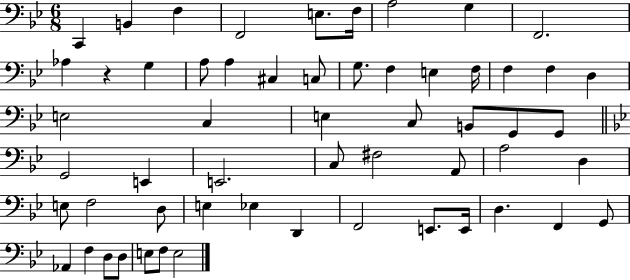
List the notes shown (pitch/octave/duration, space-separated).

C2/q B2/q F3/q F2/h E3/e. F3/s A3/h G3/q F2/h. Ab3/q R/q G3/q A3/e A3/q C#3/q C3/e G3/e. F3/q E3/q F3/s F3/q F3/q D3/q E3/h C3/q E3/q C3/e B2/e G2/e G2/e G2/h E2/q E2/h. C3/e F#3/h A2/e A3/h D3/q E3/e F3/h D3/e E3/q Eb3/q D2/q F2/h E2/e. E2/s D3/q. F2/q G2/e Ab2/q F3/q D3/e D3/e E3/e F3/e E3/h